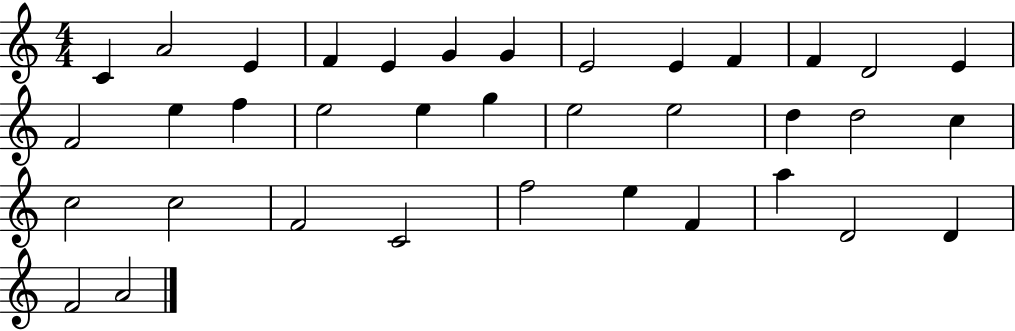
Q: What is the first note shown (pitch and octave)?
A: C4